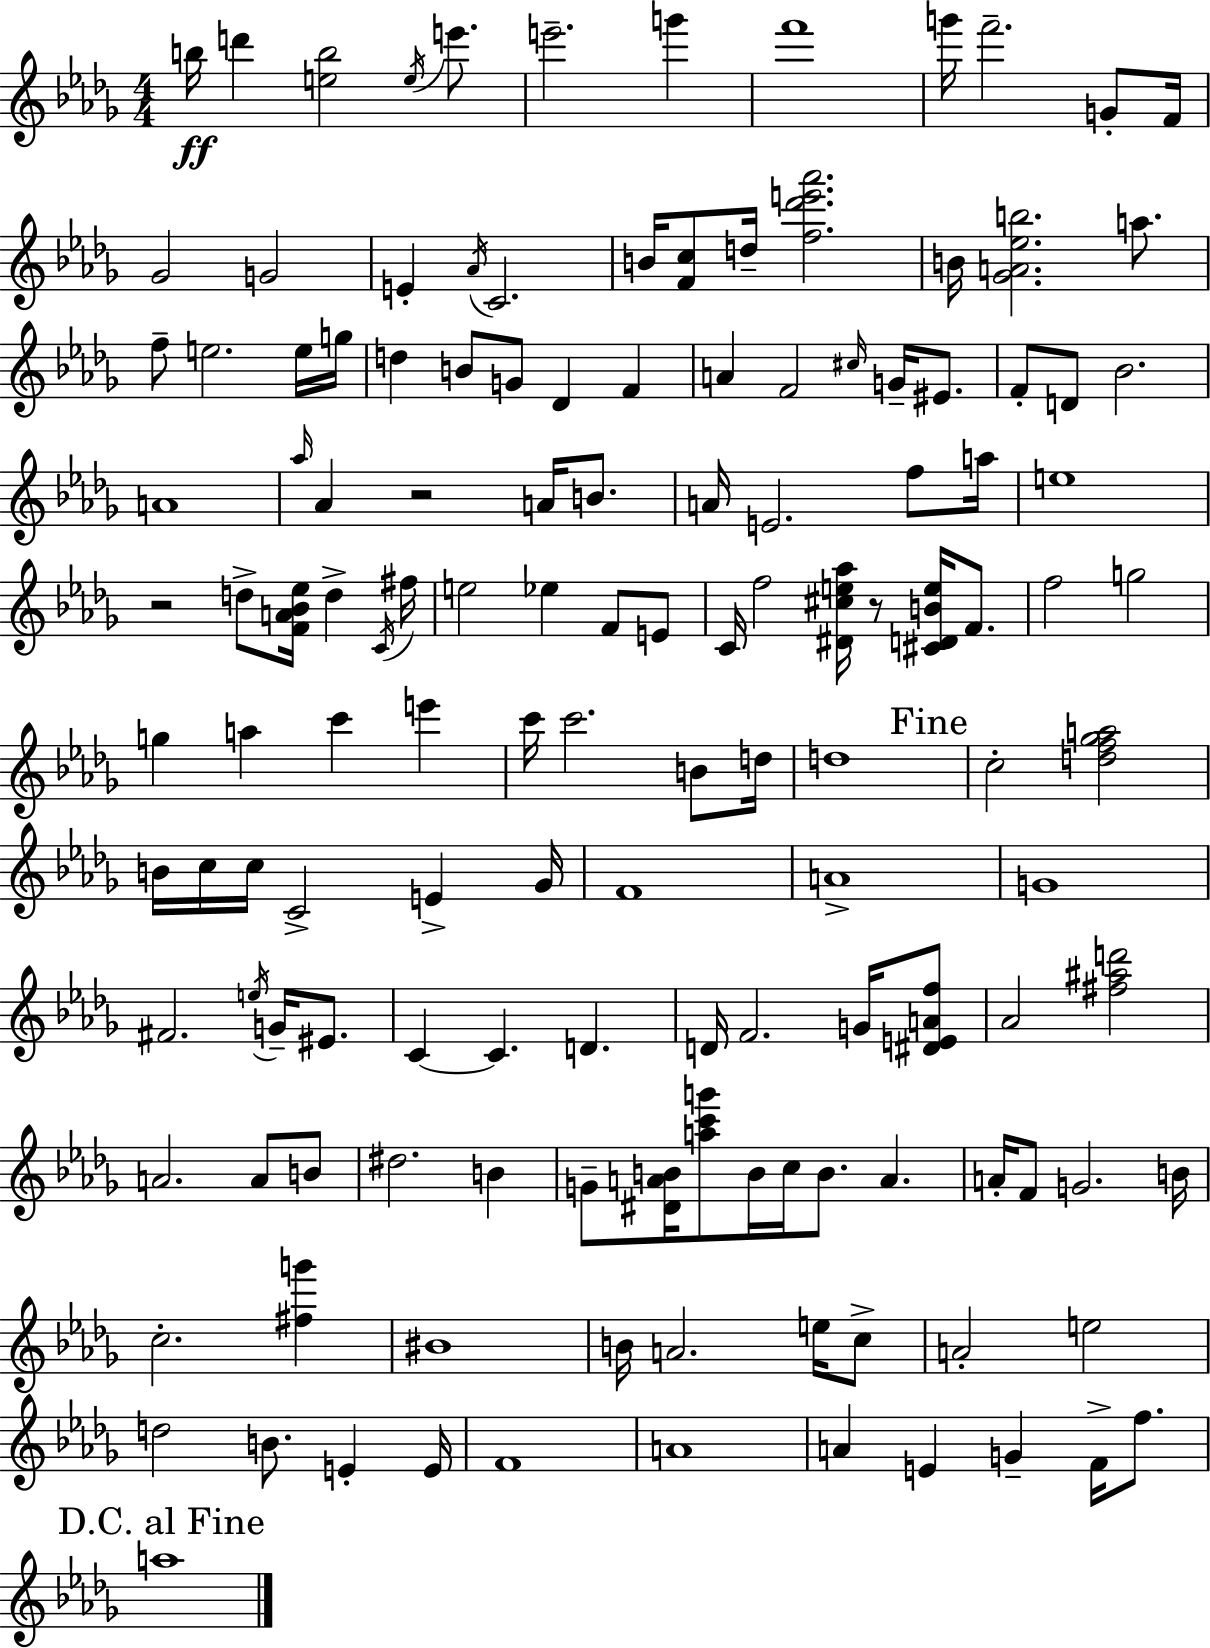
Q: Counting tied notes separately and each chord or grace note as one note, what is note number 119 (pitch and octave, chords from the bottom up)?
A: B#4